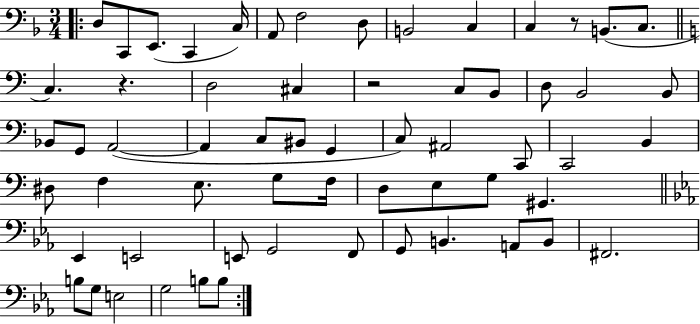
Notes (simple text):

D3/e C2/e E2/e. C2/q C3/s A2/e F3/h D3/e B2/h C3/q C3/q R/e B2/e. C3/e. C3/q. R/q. D3/h C#3/q R/h C3/e B2/e D3/e B2/h B2/e Bb2/e G2/e A2/h A2/q C3/e B#2/e G2/q C3/e A#2/h C2/e C2/h B2/q D#3/e F3/q E3/e. G3/e F3/s D3/e E3/e G3/e G#2/q. Eb2/q E2/h E2/e G2/h F2/e G2/e B2/q. A2/e B2/e F#2/h. B3/e G3/e E3/h G3/h B3/e B3/e